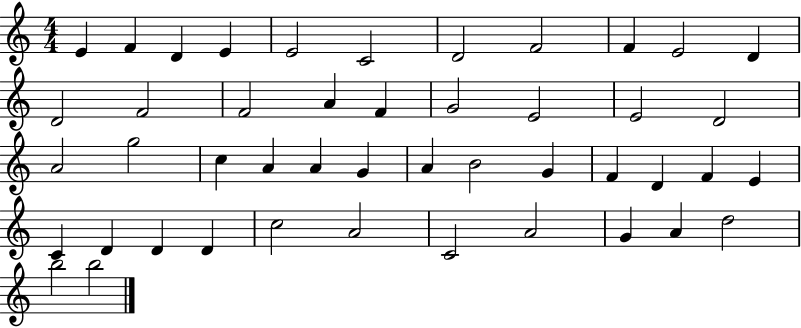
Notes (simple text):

E4/q F4/q D4/q E4/q E4/h C4/h D4/h F4/h F4/q E4/h D4/q D4/h F4/h F4/h A4/q F4/q G4/h E4/h E4/h D4/h A4/h G5/h C5/q A4/q A4/q G4/q A4/q B4/h G4/q F4/q D4/q F4/q E4/q C4/q D4/q D4/q D4/q C5/h A4/h C4/h A4/h G4/q A4/q D5/h B5/h B5/h